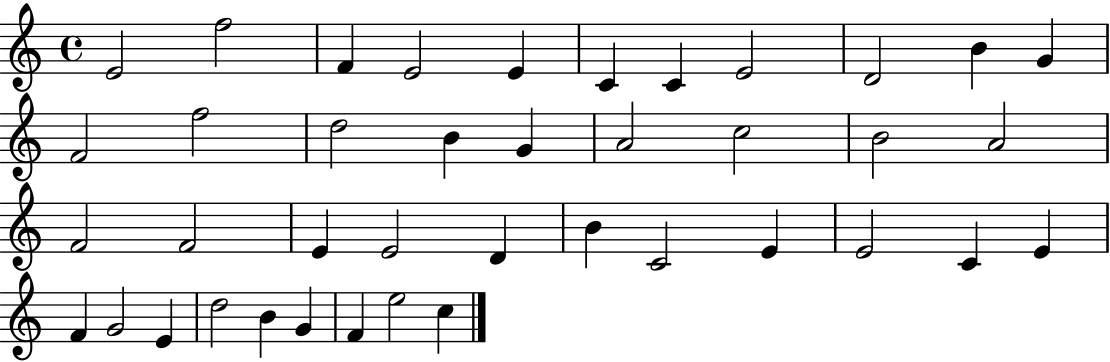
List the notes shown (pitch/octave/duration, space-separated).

E4/h F5/h F4/q E4/h E4/q C4/q C4/q E4/h D4/h B4/q G4/q F4/h F5/h D5/h B4/q G4/q A4/h C5/h B4/h A4/h F4/h F4/h E4/q E4/h D4/q B4/q C4/h E4/q E4/h C4/q E4/q F4/q G4/h E4/q D5/h B4/q G4/q F4/q E5/h C5/q